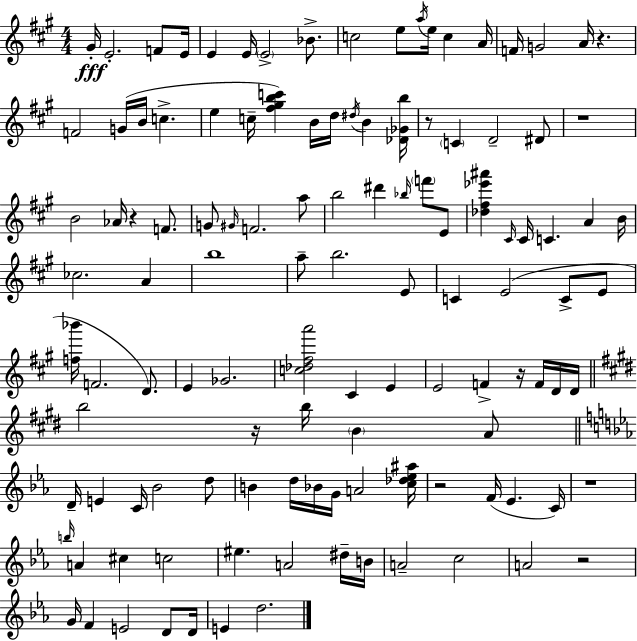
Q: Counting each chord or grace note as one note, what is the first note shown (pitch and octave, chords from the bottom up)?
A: G#4